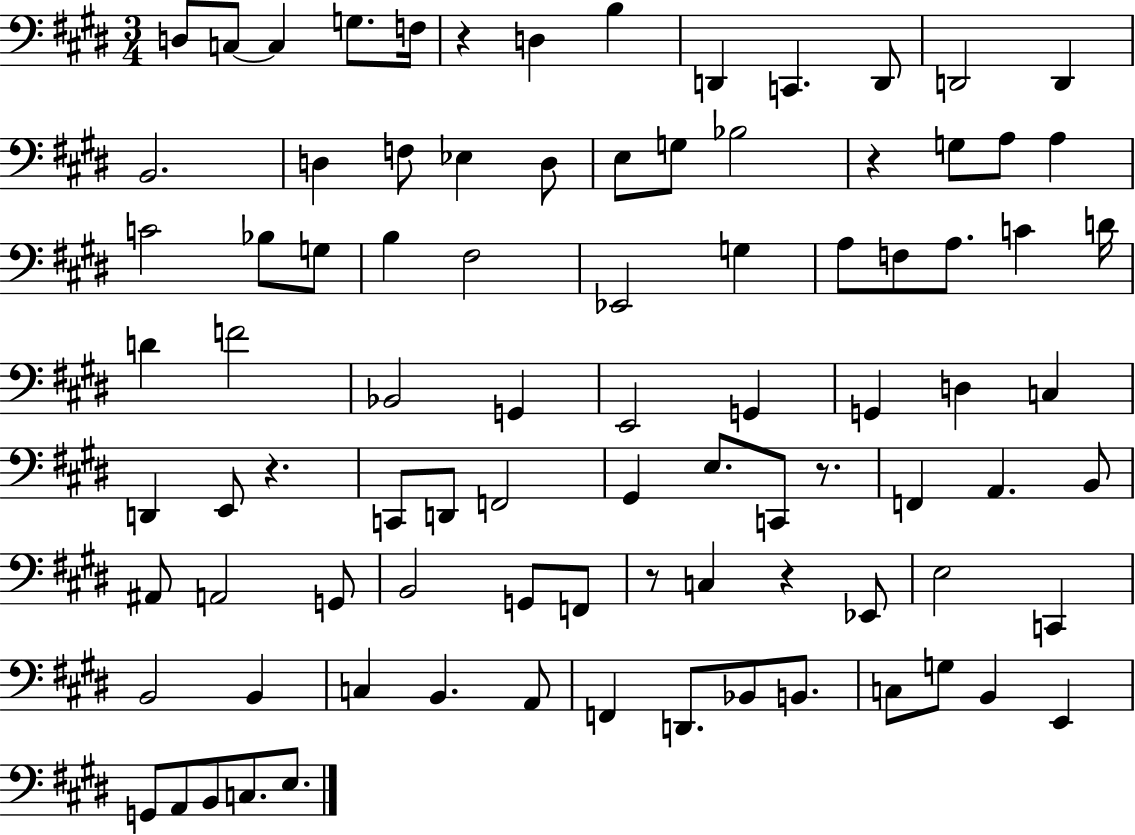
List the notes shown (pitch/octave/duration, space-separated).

D3/e C3/e C3/q G3/e. F3/s R/q D3/q B3/q D2/q C2/q. D2/e D2/h D2/q B2/h. D3/q F3/e Eb3/q D3/e E3/e G3/e Bb3/h R/q G3/e A3/e A3/q C4/h Bb3/e G3/e B3/q F#3/h Eb2/h G3/q A3/e F3/e A3/e. C4/q D4/s D4/q F4/h Bb2/h G2/q E2/h G2/q G2/q D3/q C3/q D2/q E2/e R/q. C2/e D2/e F2/h G#2/q E3/e. C2/e R/e. F2/q A2/q. B2/e A#2/e A2/h G2/e B2/h G2/e F2/e R/e C3/q R/q Eb2/e E3/h C2/q B2/h B2/q C3/q B2/q. A2/e F2/q D2/e. Bb2/e B2/e. C3/e G3/e B2/q E2/q G2/e A2/e B2/e C3/e. E3/e.